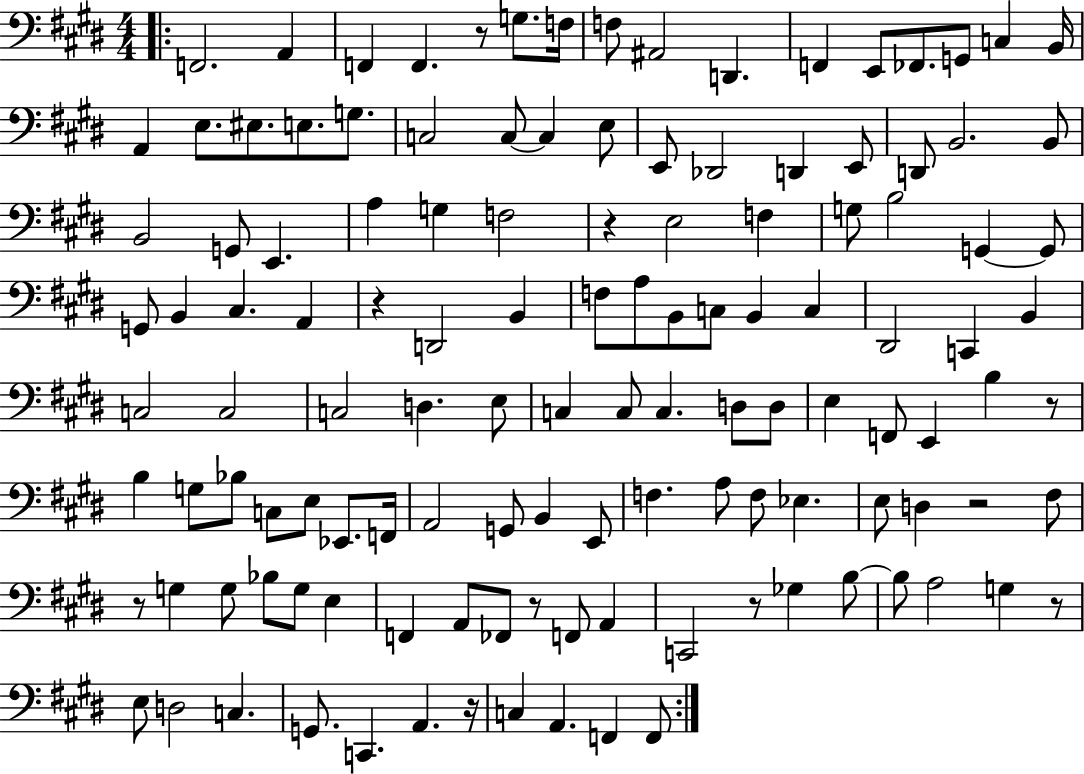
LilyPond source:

{
  \clef bass
  \numericTimeSignature
  \time 4/4
  \key e \major
  \repeat volta 2 { \bar ".|:" f,2. a,4 | f,4 f,4. r8 g8. f16 | f8 ais,2 d,4. | f,4 e,8 fes,8. g,8 c4 b,16 | \break a,4 e8. eis8. e8. g8. | c2 c8~ c4 e8 | e,8 des,2 d,4 e,8 | d,8 b,2. b,8 | \break b,2 g,8 e,4. | a4 g4 f2 | r4 e2 f4 | g8 b2 g,4~ g,8 | \break g,8 b,4 cis4. a,4 | r4 d,2 b,4 | f8 a8 b,8 c8 b,4 c4 | dis,2 c,4 b,4 | \break c2 c2 | c2 d4. e8 | c4 c8 c4. d8 d8 | e4 f,8 e,4 b4 r8 | \break b4 g8 bes8 c8 e8 ees,8. f,16 | a,2 g,8 b,4 e,8 | f4. a8 f8 ees4. | e8 d4 r2 fis8 | \break r8 g4 g8 bes8 g8 e4 | f,4 a,8 fes,8 r8 f,8 a,4 | c,2 r8 ges4 b8~ | b8 a2 g4 r8 | \break e8 d2 c4. | g,8. c,4. a,4. r16 | c4 a,4. f,4 f,8 | }
}